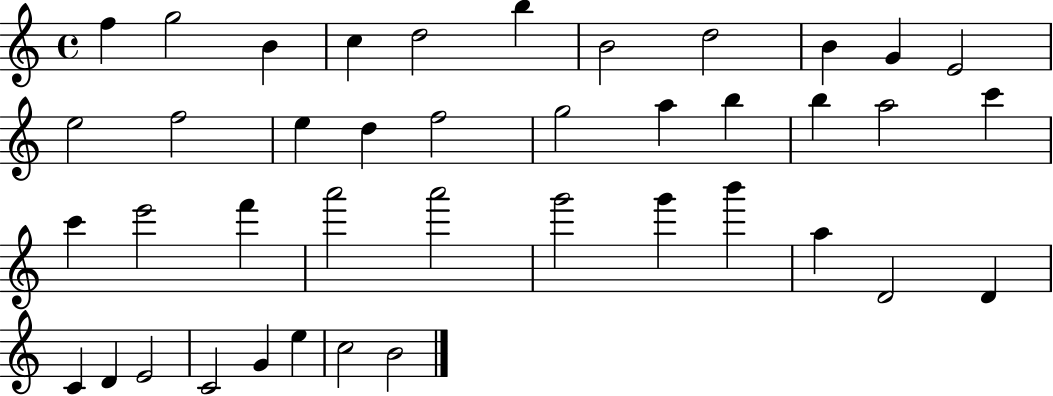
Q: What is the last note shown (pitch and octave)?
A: B4